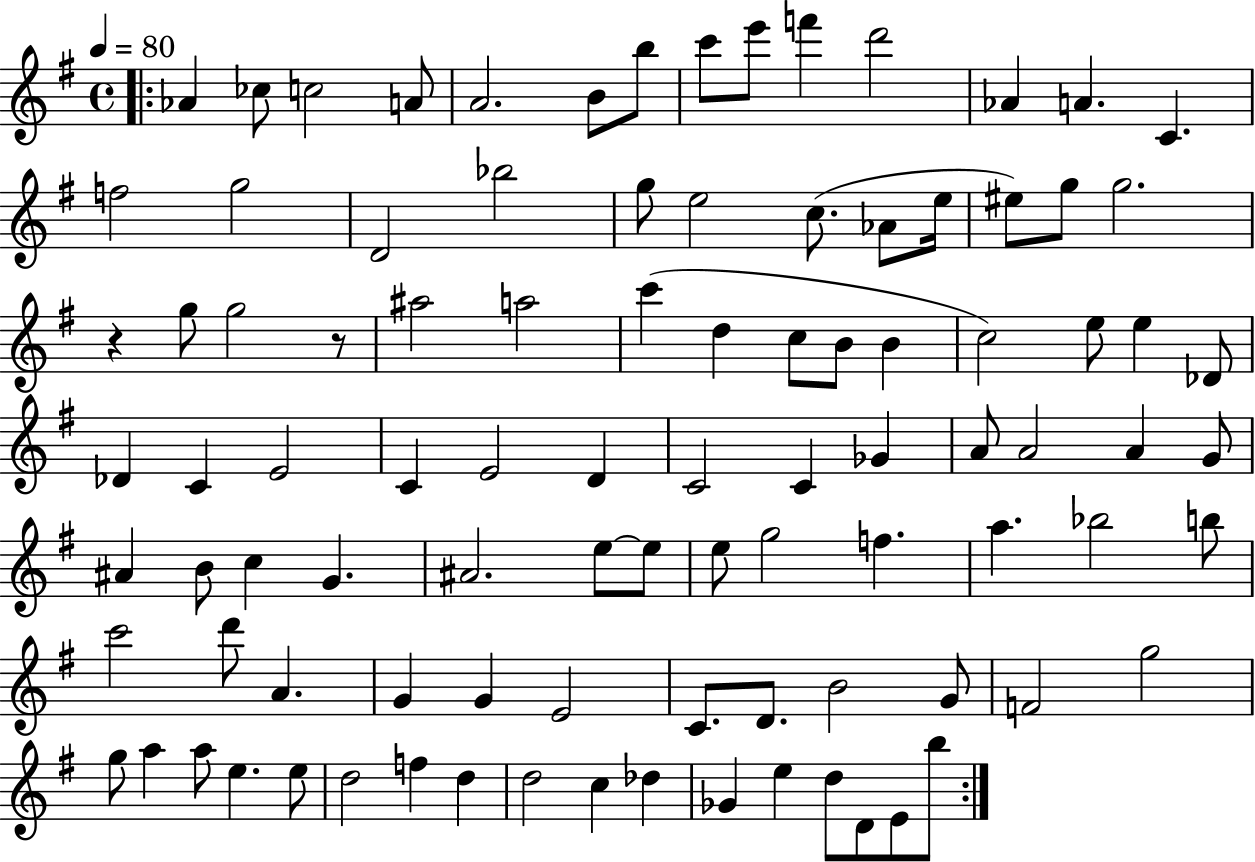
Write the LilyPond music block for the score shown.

{
  \clef treble
  \time 4/4
  \defaultTimeSignature
  \key g \major
  \tempo 4 = 80
  \repeat volta 2 { \bar ".|:" aes'4 ces''8 c''2 a'8 | a'2. b'8 b''8 | c'''8 e'''8 f'''4 d'''2 | aes'4 a'4. c'4. | \break f''2 g''2 | d'2 bes''2 | g''8 e''2 c''8.( aes'8 e''16 | eis''8) g''8 g''2. | \break r4 g''8 g''2 r8 | ais''2 a''2 | c'''4( d''4 c''8 b'8 b'4 | c''2) e''8 e''4 des'8 | \break des'4 c'4 e'2 | c'4 e'2 d'4 | c'2 c'4 ges'4 | a'8 a'2 a'4 g'8 | \break ais'4 b'8 c''4 g'4. | ais'2. e''8~ e''8 | e''8 g''2 f''4. | a''4. bes''2 b''8 | \break c'''2 d'''8 a'4. | g'4 g'4 e'2 | c'8. d'8. b'2 g'8 | f'2 g''2 | \break g''8 a''4 a''8 e''4. e''8 | d''2 f''4 d''4 | d''2 c''4 des''4 | ges'4 e''4 d''8 d'8 e'8 b''8 | \break }
}